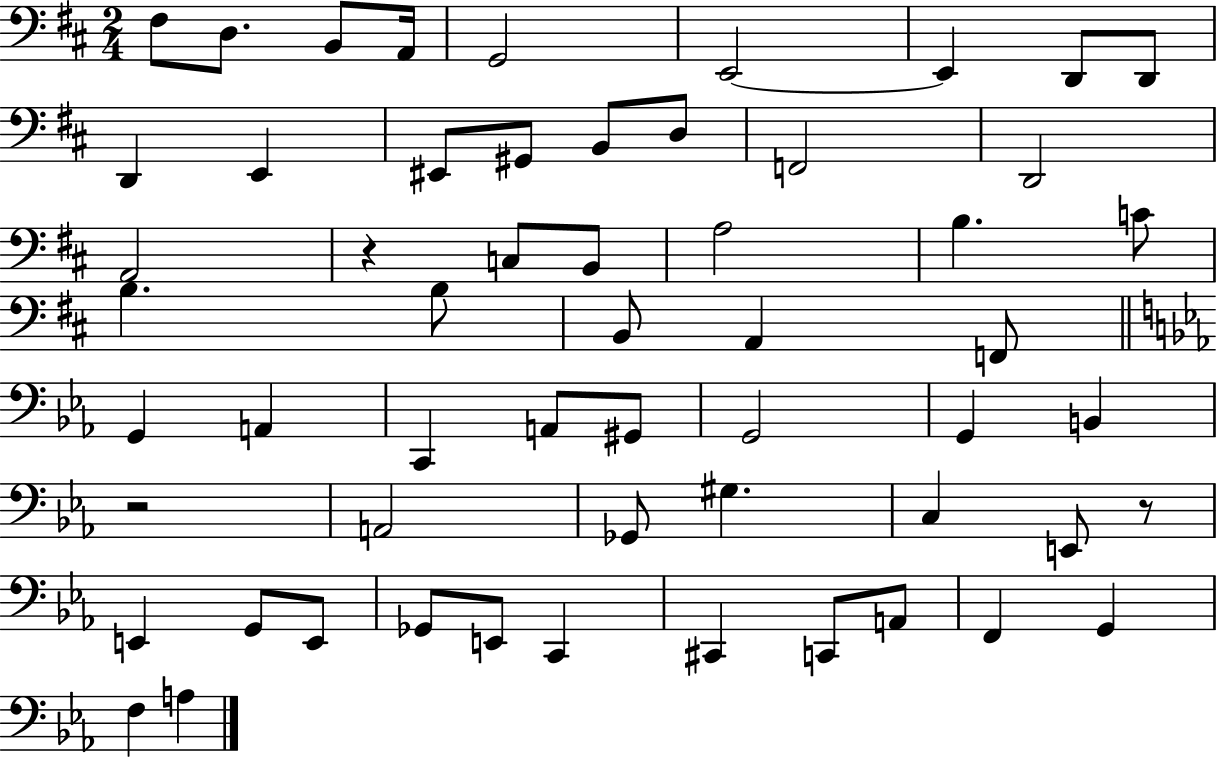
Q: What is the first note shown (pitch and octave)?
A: F#3